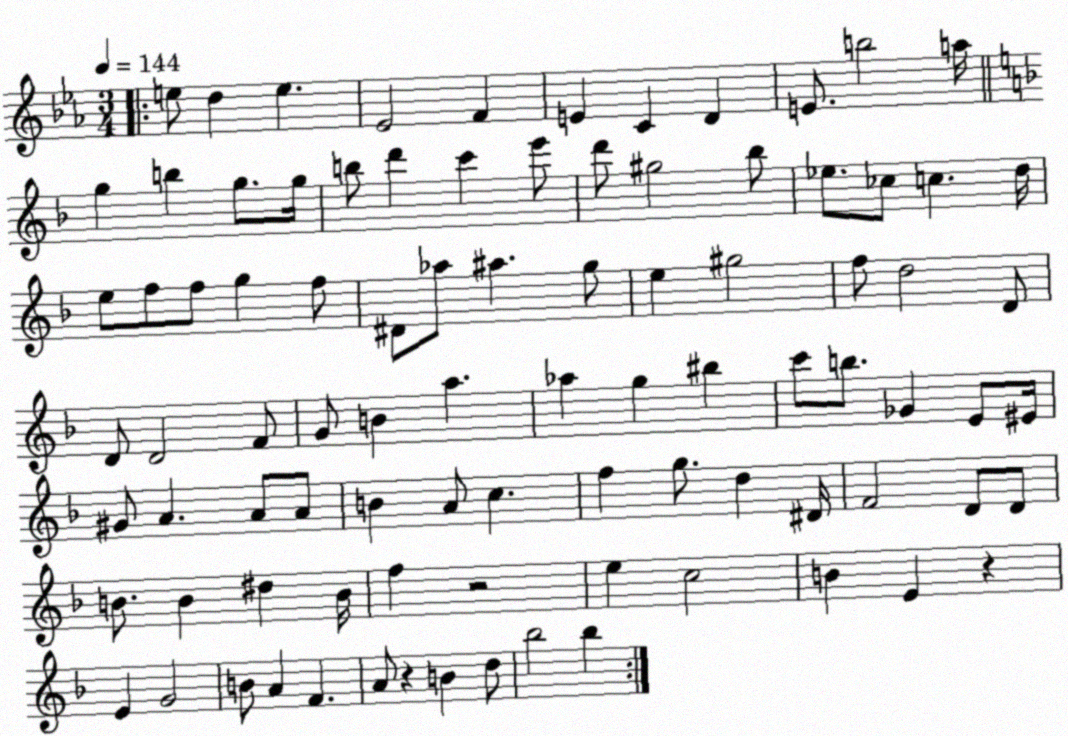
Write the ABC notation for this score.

X:1
T:
M:3/4
L:1/8
Q:1/4=144
K:Eb
|: =e d2 =e3 | E4 F2 | =E2 C2 D2 | =E3/2 =b4 =a/2 ||
K:F
g2 =b2 g3/2 g/2 | =b d'2 c'2 e' | d' ^g4 b | _e3/2 _c =c3 d/2 |
e f f g2 f | ^D _a ^a3 g | e2 ^g4 | f d4 D |
D D4 F | G =B2 a3 | _a2 g2 ^b2 | c' =b3/2 _G2 E ^E/2 |
^G A3 A A | =B2 A c3 | f2 g3/2 d2 ^D/2 | F4 D D |
=B3/2 =B2 ^d2 =B/2 | f2 z4 | e2 c4 | =B2 E2 z2 |
E2 G4 | =B A2 F3 | A z2 =B2 d | b4 b2 :|